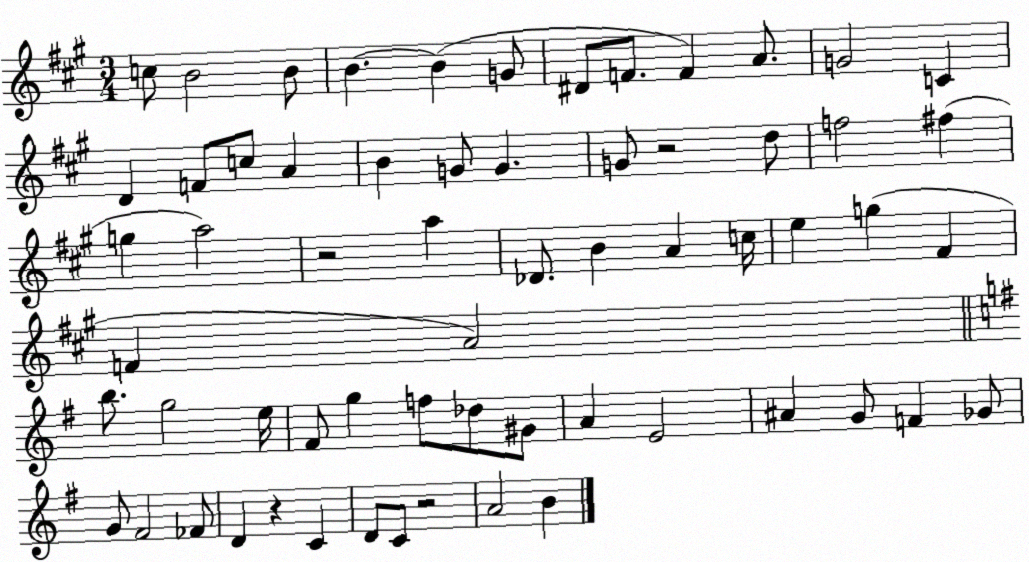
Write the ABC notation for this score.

X:1
T:
M:3/4
L:1/8
K:A
=c B4 B | B3- (B2 =G | ^D =F3/2 =F2) A3/2 | =G4 =C2 |
D2 =F =c A2 | B2 =G =G3 | =G z4 d | =f4 (^f2 |
=g2 a4) | z4 a2 | _D3/2 B2 A2 =c/2 | e2 (=g2 F2 |
=F2 A4) ||
K:G
b3/2 g4 e/2 | F g2 =f _d ^G | A2 E4 | ^A2 G =F2 _G |
G F4 _F | D2 z2 C2 | D C z4 | A4 B2 |]